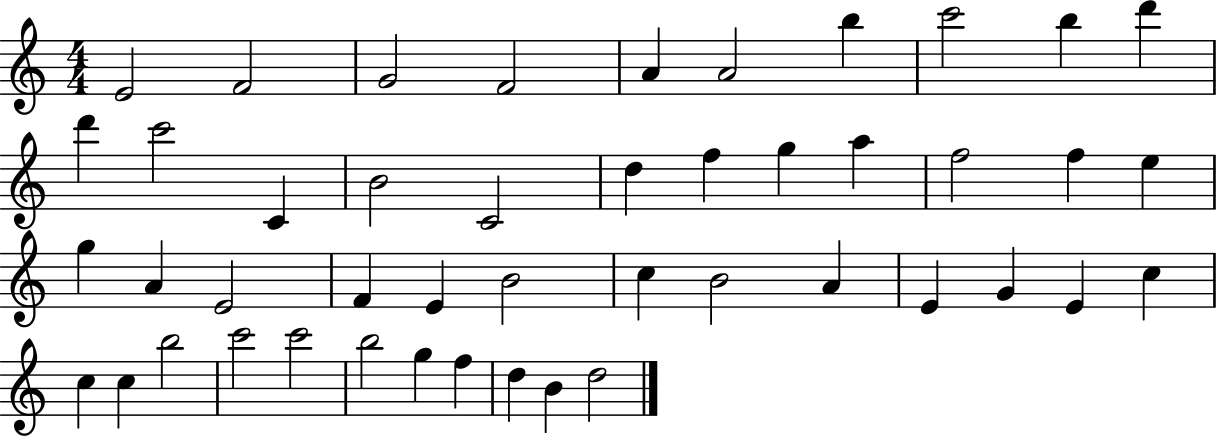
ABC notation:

X:1
T:
M:4/4
L:1/8
K:C
E4 F4 | G4 F4 | A2 A4 b2 | c'4 b2 d'2 |
d'2 c'4 C2 | B4 C4 | d2 f2 g2 a2 | f4 f2 e2 |
g2 A2 E4 | F2 E2 B4 | c2 B4 A2 | E2 G2 E2 c2 |
c2 c2 b4 | c'4 c'4 | b4 g2 f2 | d2 B2 d4 |]